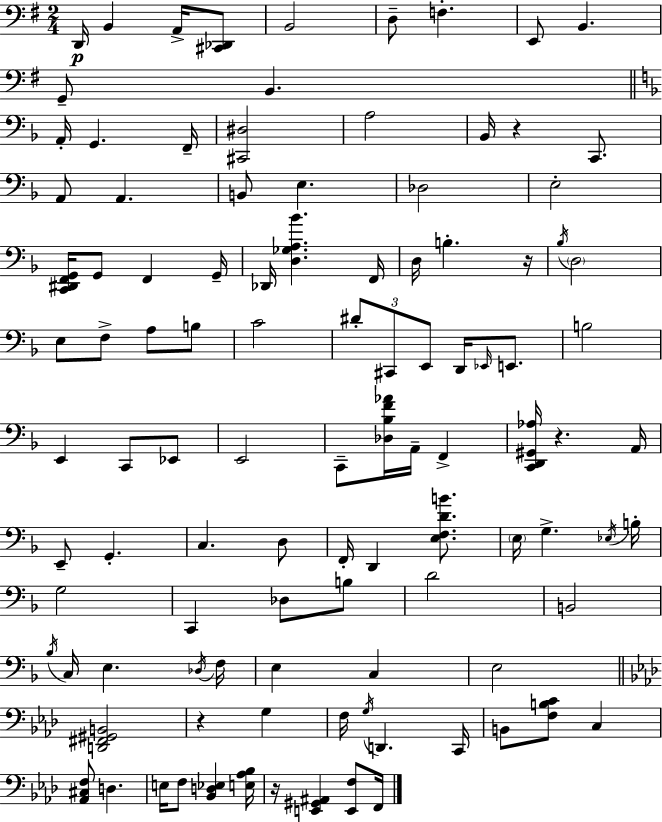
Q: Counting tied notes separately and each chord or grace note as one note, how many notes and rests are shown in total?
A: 105